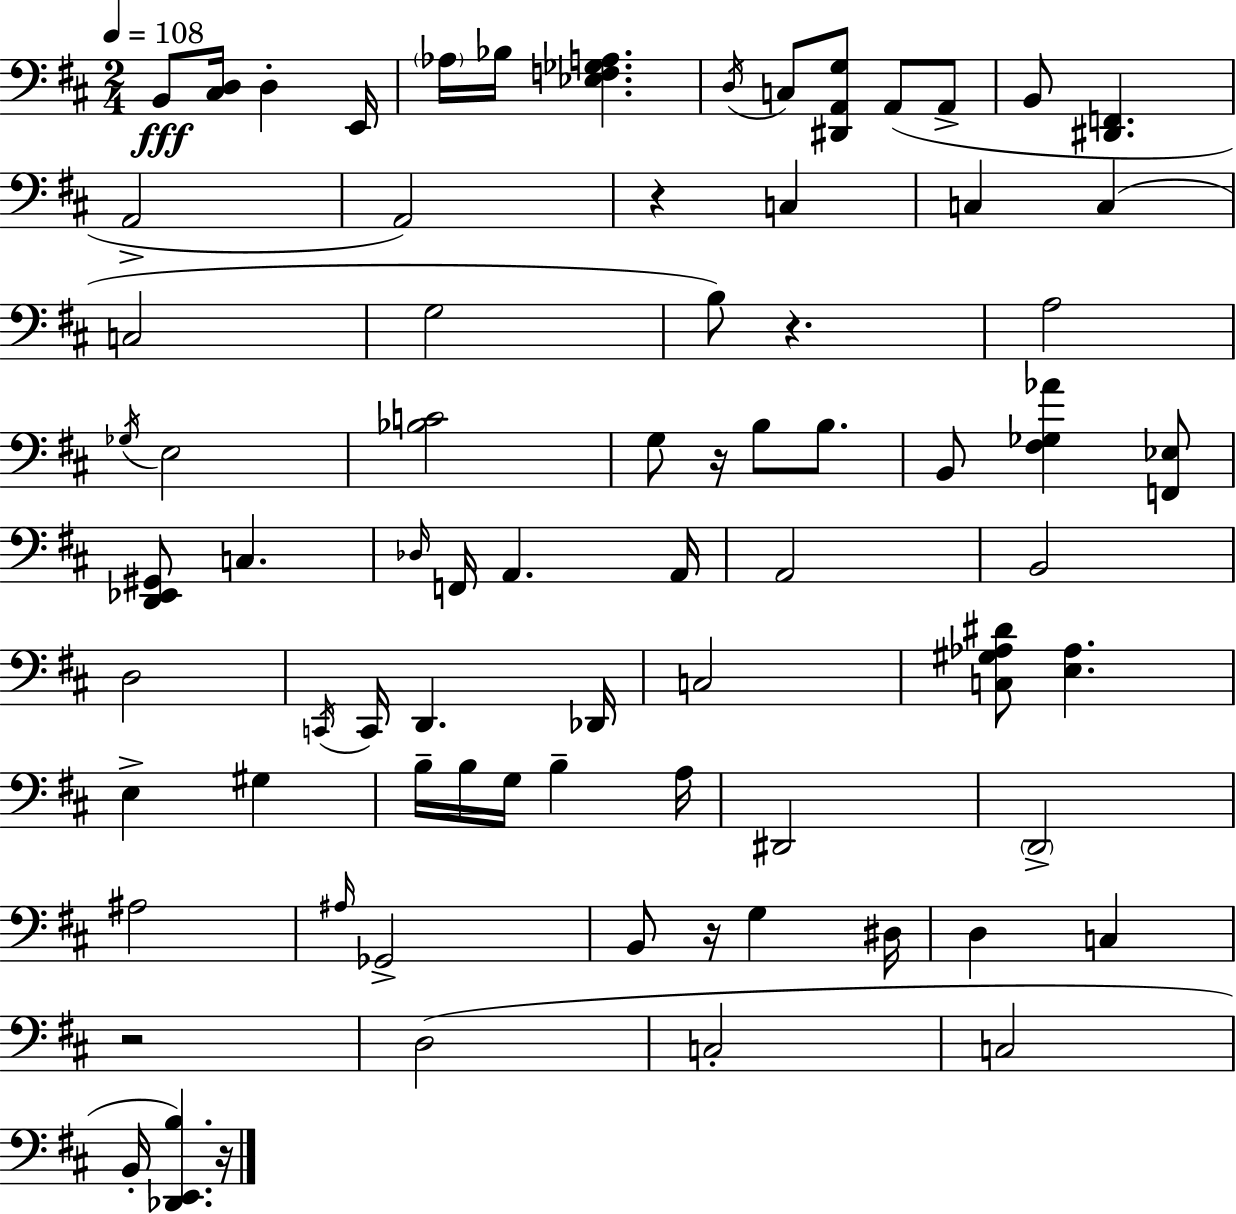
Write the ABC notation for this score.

X:1
T:
M:2/4
L:1/8
Q:1/4=108
K:D clef=bass
!fff!B,, [C,D,]/2 .D,2 E,,/2 | _A,/2 _B,/2 [_E,=F,_G,=A,]3 | {/D,/2} =C, [^D,,A,,G,] (A,, !accent!A,, | B,, [^D,,=F,,]3 |
!accent!A,,4 | A,,4) | z2 =C,2 | =C,2 (=C,2 |
=C,4 | G,4 | B,) z3 | A,4 |
{/_G,/2} E,4 | [_B,=C]4 | G, z/2 B, B,3/2 | B,, [F,_G,_A]2 [=F,,_E,] |
[D,,_E,,^G,,] =C,3 | {_D,/2} =F,,/2 A,,3 A,,/2 | A,,4 | B,,4 |
D,4 | {/=C,,/2} =C,,/2 D,,3 _D,,/2 | =C,4 | [=C,^G,_A,^D] [E,_A,]3 |
!accent!E,2 ^G,2 | !tenuto!B,/2 B,/2 G,/2 !tenuto!B,2 A,/2 | ^D,,4 | !accent!D,,4 |
^A,4 | {^A,/2} !accent!_G,,4 | B,, z/2 G,2 ^D,/2 | D,2 =C,2 |
z4 | (D,4 | .=C,4 | =C,4 |
.B,,/2 [_D,,E,,B,]3) z/2 |]